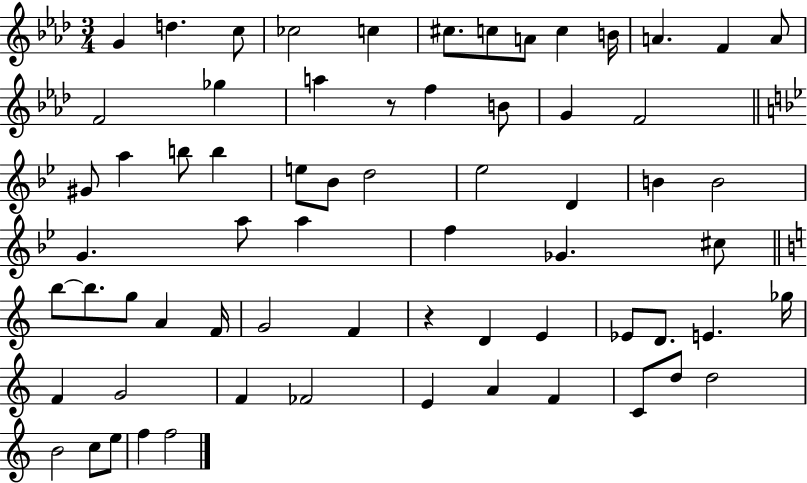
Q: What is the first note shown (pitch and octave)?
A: G4